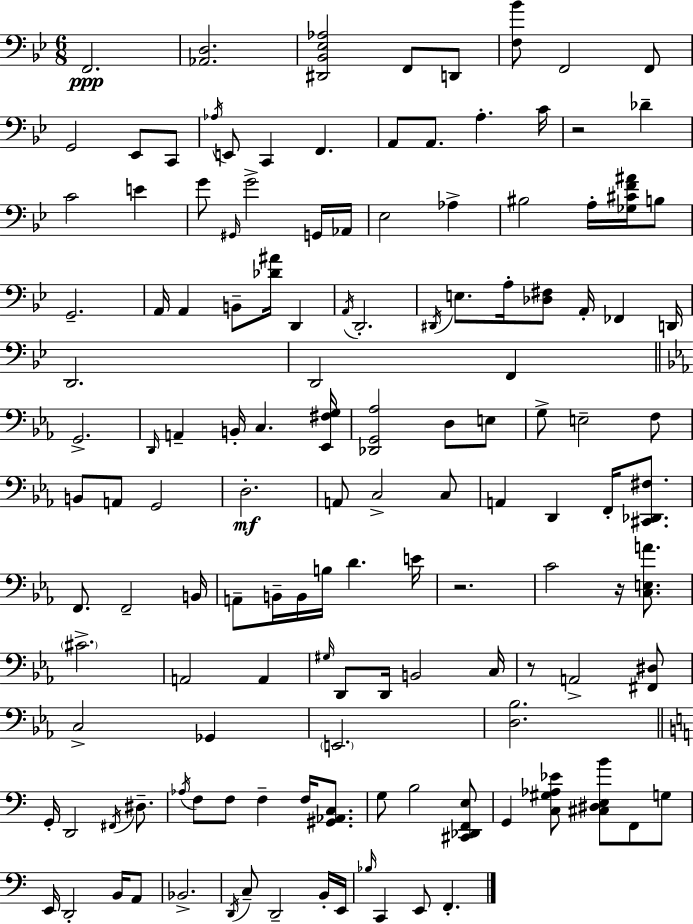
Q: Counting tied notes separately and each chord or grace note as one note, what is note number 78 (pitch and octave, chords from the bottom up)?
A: A2